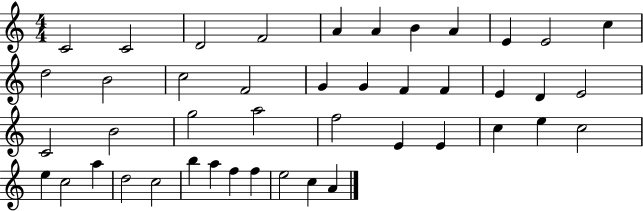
{
  \clef treble
  \numericTimeSignature
  \time 4/4
  \key c \major
  c'2 c'2 | d'2 f'2 | a'4 a'4 b'4 a'4 | e'4 e'2 c''4 | \break d''2 b'2 | c''2 f'2 | g'4 g'4 f'4 f'4 | e'4 d'4 e'2 | \break c'2 b'2 | g''2 a''2 | f''2 e'4 e'4 | c''4 e''4 c''2 | \break e''4 c''2 a''4 | d''2 c''2 | b''4 a''4 f''4 f''4 | e''2 c''4 a'4 | \break \bar "|."
}